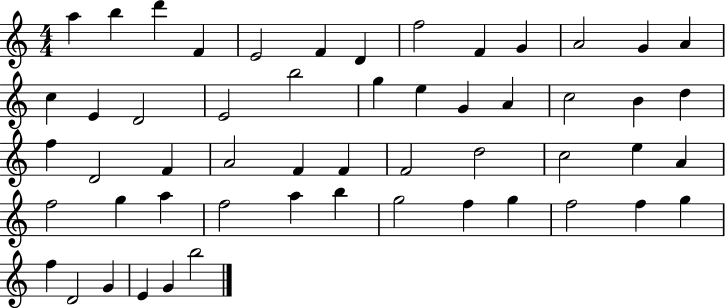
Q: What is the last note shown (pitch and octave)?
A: B5